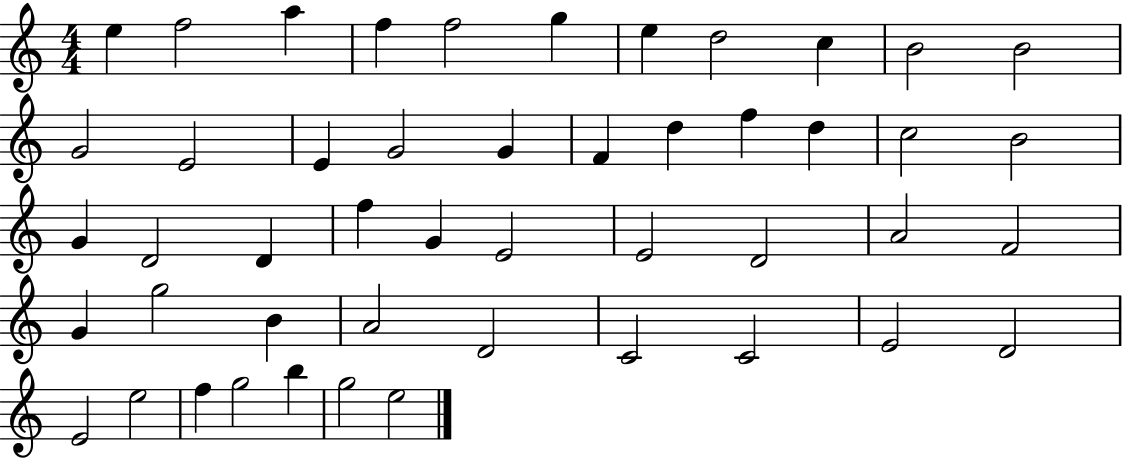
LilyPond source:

{
  \clef treble
  \numericTimeSignature
  \time 4/4
  \key c \major
  e''4 f''2 a''4 | f''4 f''2 g''4 | e''4 d''2 c''4 | b'2 b'2 | \break g'2 e'2 | e'4 g'2 g'4 | f'4 d''4 f''4 d''4 | c''2 b'2 | \break g'4 d'2 d'4 | f''4 g'4 e'2 | e'2 d'2 | a'2 f'2 | \break g'4 g''2 b'4 | a'2 d'2 | c'2 c'2 | e'2 d'2 | \break e'2 e''2 | f''4 g''2 b''4 | g''2 e''2 | \bar "|."
}